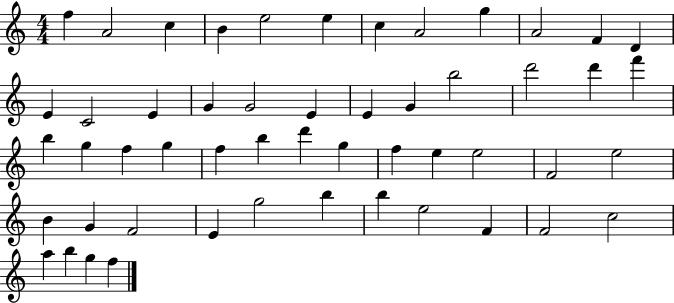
{
  \clef treble
  \numericTimeSignature
  \time 4/4
  \key c \major
  f''4 a'2 c''4 | b'4 e''2 e''4 | c''4 a'2 g''4 | a'2 f'4 d'4 | \break e'4 c'2 e'4 | g'4 g'2 e'4 | e'4 g'4 b''2 | d'''2 d'''4 f'''4 | \break b''4 g''4 f''4 g''4 | f''4 b''4 d'''4 g''4 | f''4 e''4 e''2 | f'2 e''2 | \break b'4 g'4 f'2 | e'4 g''2 b''4 | b''4 e''2 f'4 | f'2 c''2 | \break a''4 b''4 g''4 f''4 | \bar "|."
}